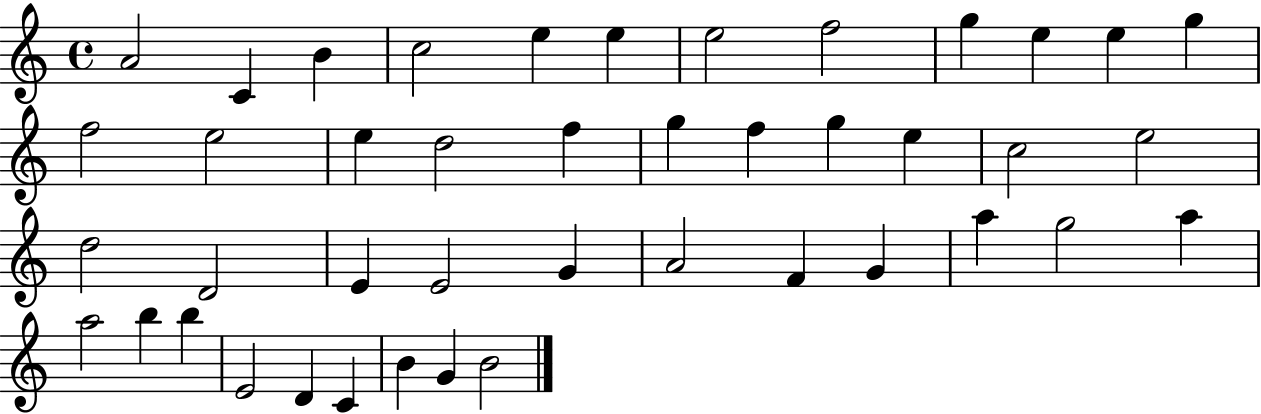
X:1
T:
M:C
L:1/8
K:C
A4 C2 B2 | c4 e2 e2 | e4 f4 | g2 e2 e2 g2 |
f4 e4 | e2 d4 f2 | g2 f2 g2 e2 | c4 e4 |
d4 D4 | E2 E4 G2 | A4 F2 G2 | a2 g4 a2 |
a4 b2 b2 | E4 D2 C2 | B2 G2 B4 |]